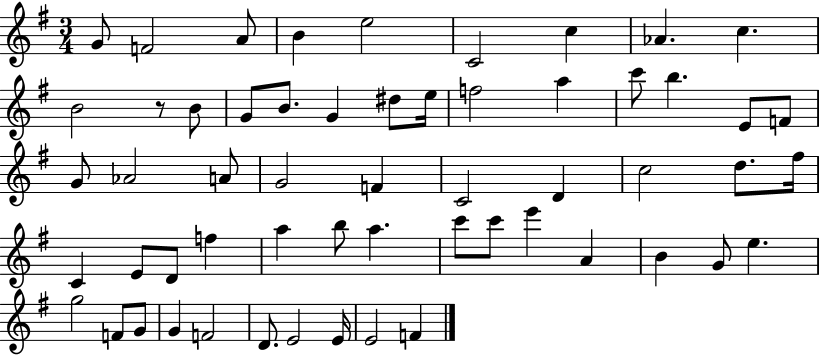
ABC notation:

X:1
T:
M:3/4
L:1/8
K:G
G =F4 A | B2 e4 | C4 c2 | _A3 c3 |
B4 z B | G B3/2 G2 ^d e/2 | =f4 a2 | c' b3 E =F |
G _A4 =A | G4 =F2 | C4 D2 | c4 d3/2 f/2 |
C2 E D =f2 | a2 b a3 | c' c' e'2 A2 | B2 G e3 |
g4 =F G | G2 =F4 | D3/2 E4 E/2 | E4 =F2 |]